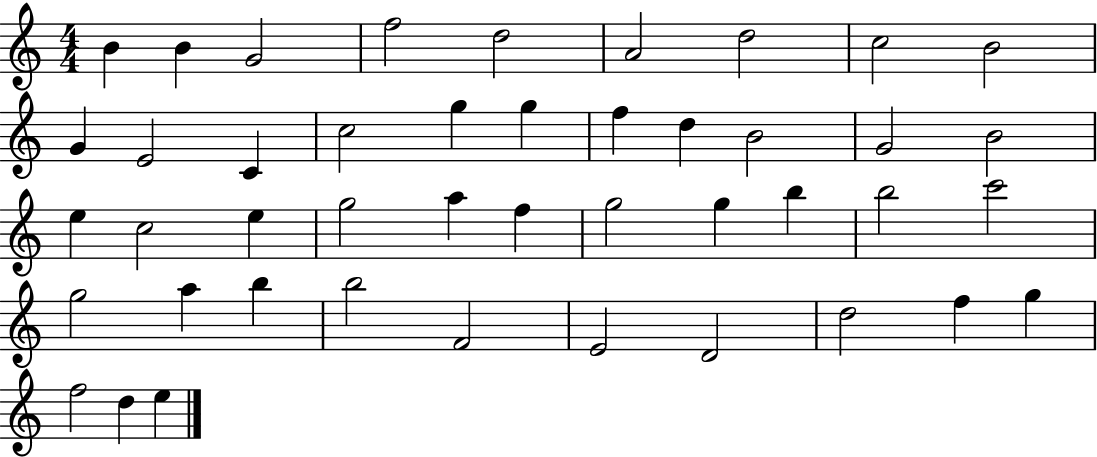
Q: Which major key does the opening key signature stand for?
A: C major